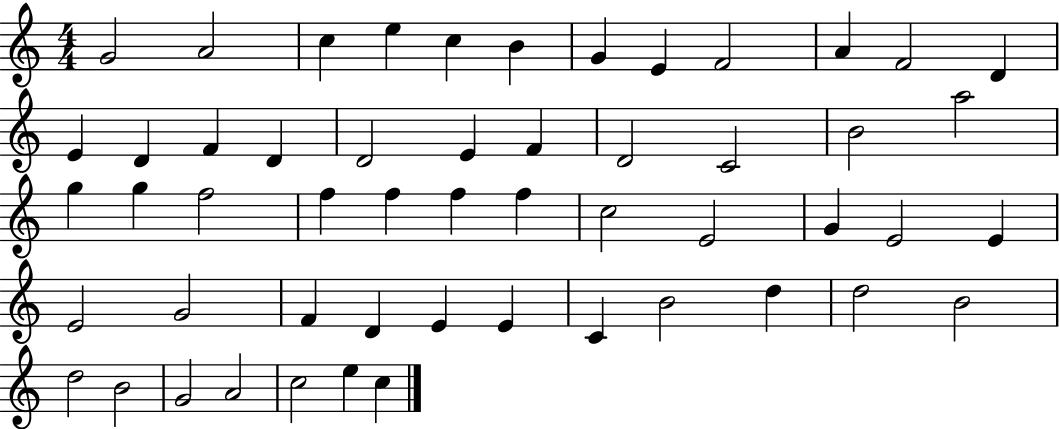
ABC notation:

X:1
T:
M:4/4
L:1/8
K:C
G4 A4 | c2 e2 c2 B2 | G2 E2 F4 | A2 F4 D2 |
E2 D2 F2 D2 | D4 E2 F2 | D4 C4 | B4 a4 |
g2 g2 f4 | f2 f2 f2 f2 | c4 E4 | G2 E4 E2 |
E4 G4 | F2 D2 E2 E2 | C2 B4 d2 | d4 B4 |
d4 B4 | G4 A4 | c4 e2 c2 |]